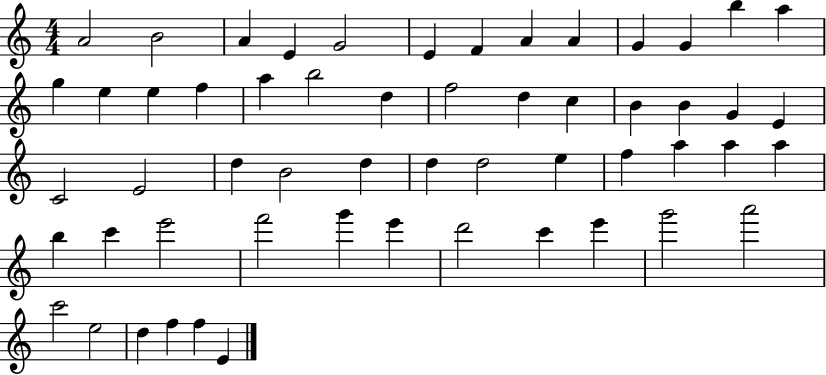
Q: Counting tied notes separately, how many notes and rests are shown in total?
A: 56